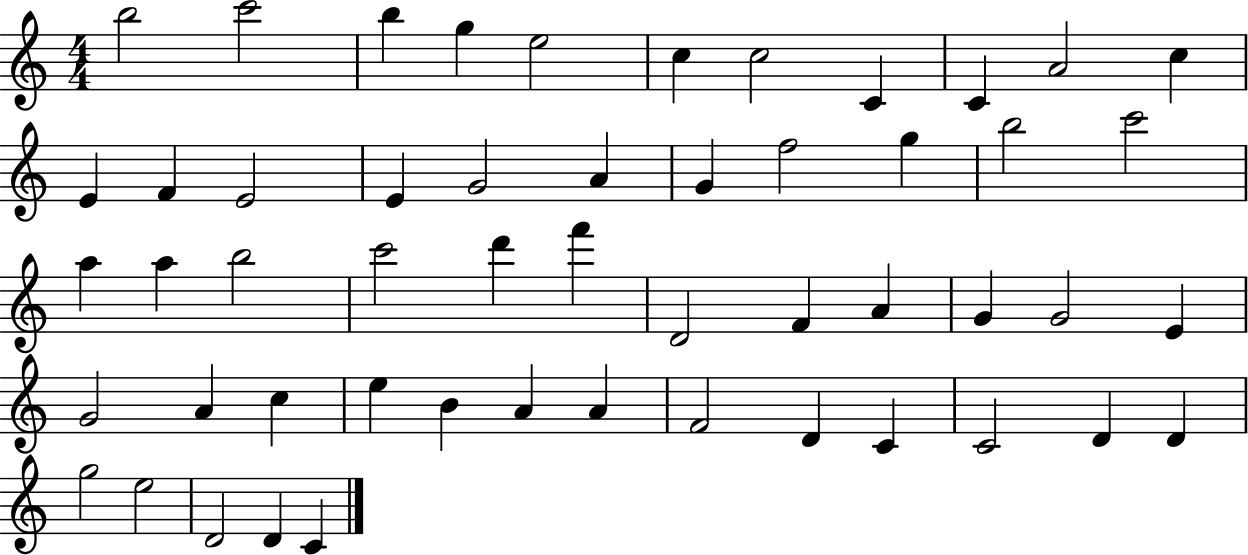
{
  \clef treble
  \numericTimeSignature
  \time 4/4
  \key c \major
  b''2 c'''2 | b''4 g''4 e''2 | c''4 c''2 c'4 | c'4 a'2 c''4 | \break e'4 f'4 e'2 | e'4 g'2 a'4 | g'4 f''2 g''4 | b''2 c'''2 | \break a''4 a''4 b''2 | c'''2 d'''4 f'''4 | d'2 f'4 a'4 | g'4 g'2 e'4 | \break g'2 a'4 c''4 | e''4 b'4 a'4 a'4 | f'2 d'4 c'4 | c'2 d'4 d'4 | \break g''2 e''2 | d'2 d'4 c'4 | \bar "|."
}